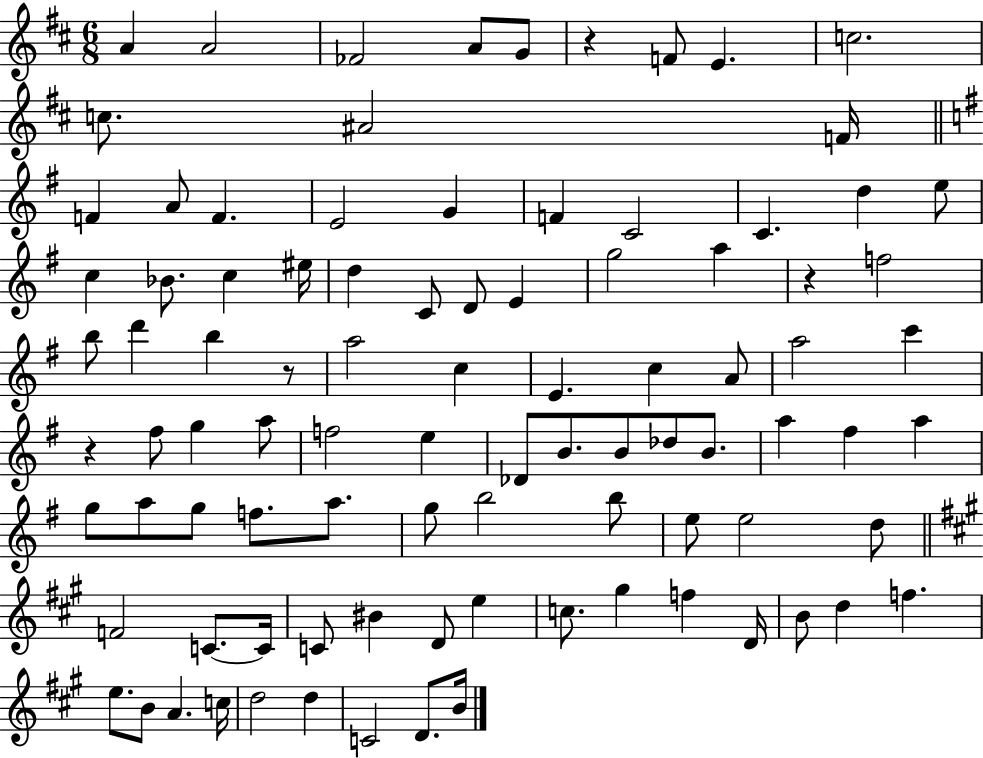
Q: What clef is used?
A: treble